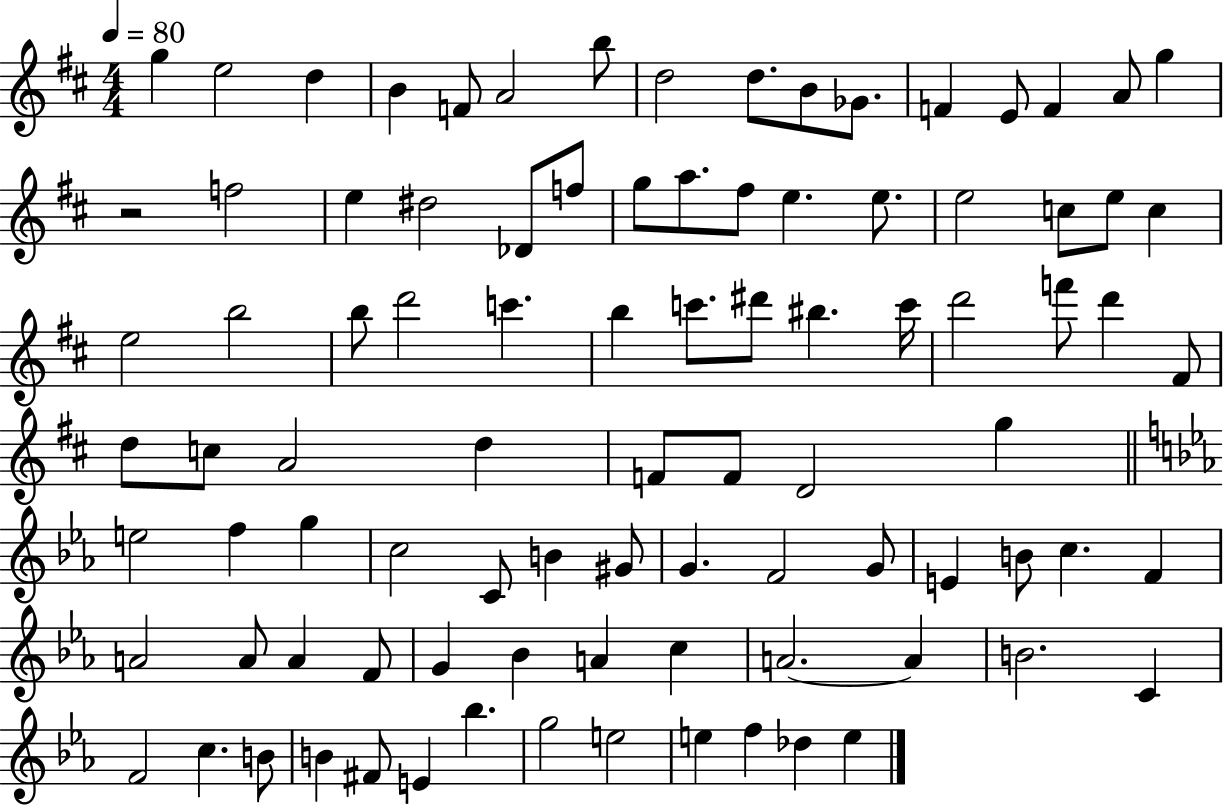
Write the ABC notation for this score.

X:1
T:
M:4/4
L:1/8
Q:1/4=80
K:D
g2 e4 d2 | B2 =F A4 b | d4 d3/2 B _G3/2 | =F2 E =F2 A g2 |
z4 =f4 | e2 ^d4 _D =f | g a3/2 f e3 e3/2 | e4 =c e =c2 |
e4 b4 | b d'4 =c'3 | b2 =c'3/2 ^d' ^b3 =c'/2 | d'4 =f' d'2 ^F |
d =c A4 d2 | =F =F D4 g2 ||
K:Cm
=e4 f2 g2 | c4 C =B2 ^G | G3 F4 G | =E2 =B c3 F2 |
=A4 =A =A2 F | G2 B2 =A2 c2 | =A6- =A2 | =B6 C2 |
F4 c3 =B | =B2 ^F =E2 _b3 | g4 =e4 | =e2 f2 _d2 =e2 |]